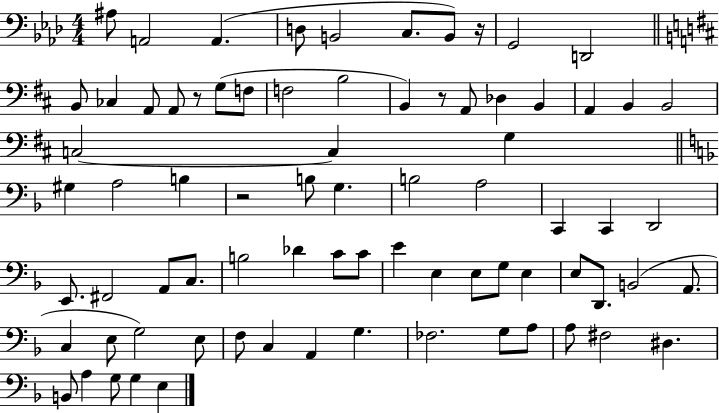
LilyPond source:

{
  \clef bass
  \numericTimeSignature
  \time 4/4
  \key aes \major
  ais8 a,2 a,4.( | d8 b,2 c8. b,8) r16 | g,2 d,2 | \bar "||" \break \key d \major b,8 ces4 a,8 a,8 r8 g8( f8 | f2 b2 | b,4) r8 a,8 des4 b,4 | a,4 b,4 b,2 | \break c2~ c4 g4 | \bar "||" \break \key f \major gis4 a2 b4 | r2 b8 g4. | b2 a2 | c,4 c,4 d,2 | \break e,8. fis,2 a,8 c8. | b2 des'4 c'8 c'8 | e'4 e4 e8 g8 e4 | e8 d,8. b,2( a,8. | \break c4 e8 g2) e8 | f8 c4 a,4 g4. | fes2. g8 a8 | a8 fis2 dis4. | \break b,8 a4 g8 g4 e4 | \bar "|."
}